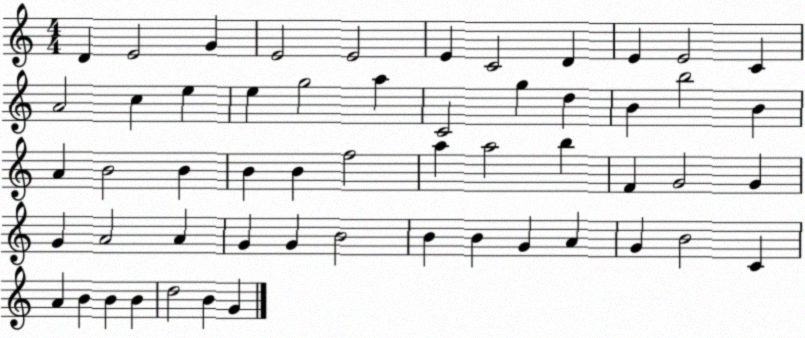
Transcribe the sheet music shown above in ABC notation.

X:1
T:
M:4/4
L:1/8
K:C
D2 E4 G2 | E4 E4 | E2 C4 D2 | E2 E4 C2 |
A4 c2 e2 | e2 g4 a2 | C4 g2 d2 | B2 b4 B2 |
A2 B4 B2 | B2 B2 f4 | a2 a4 b2 | F2 G4 G2 |
G2 A4 A2 | G2 G2 B4 | B2 B2 G2 A2 | G2 B4 C2 |
A2 B2 B2 B2 | d4 B2 G2 |]